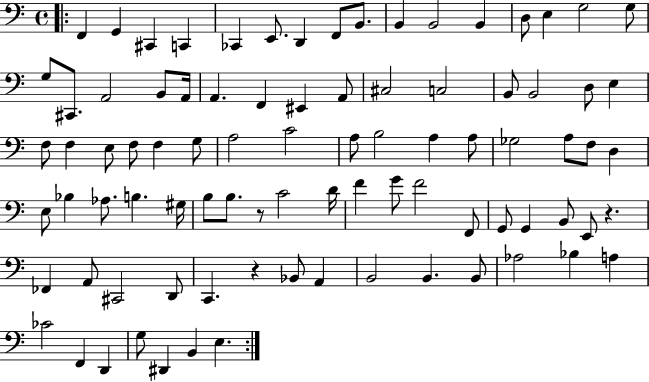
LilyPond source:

{
  \clef bass
  \time 4/4
  \defaultTimeSignature
  \key c \major
  \repeat volta 2 { \bar ".|:" f,4 g,4 cis,4 c,4 | ces,4 e,8. d,4 f,8 b,8. | b,4 b,2 b,4 | d8 e4 g2 g8 | \break g8 cis,8. a,2 b,8 a,16 | a,4. f,4 eis,4 a,8 | cis2 c2 | b,8 b,2 d8 e4 | \break f8 f4 e8 f8 f4 g8 | a2 c'2 | a8 b2 a4 a8 | ges2 a8 f8 d4 | \break e8 bes4 aes8. b4. gis16 | b8 b8. r8 c'2 d'16 | f'4 g'8 f'2 f,8 | g,8 g,4 b,8 e,8 r4. | \break fes,4 a,8 cis,2 d,8 | c,4. r4 bes,8 a,4 | b,2 b,4. b,8 | aes2 bes4 a4 | \break ces'2 f,4 d,4 | g8 dis,4 b,4 e4. | }
}